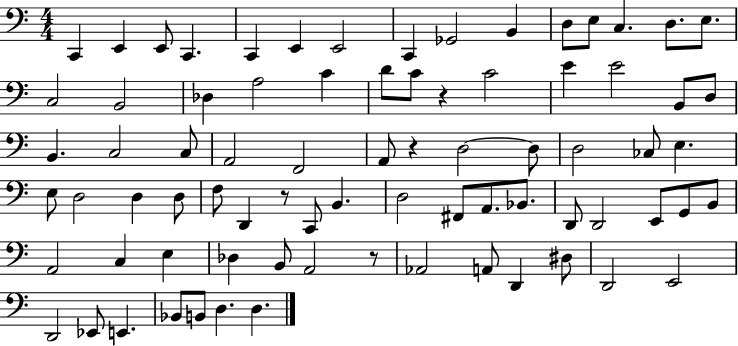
C2/q E2/q E2/e C2/q. C2/q E2/q E2/h C2/q Gb2/h B2/q D3/e E3/e C3/q. D3/e. E3/e. C3/h B2/h Db3/q A3/h C4/q D4/e C4/e R/q C4/h E4/q E4/h B2/e D3/e B2/q. C3/h C3/e A2/h F2/h A2/e R/q D3/h D3/e D3/h Cb3/e E3/q. E3/e D3/h D3/q D3/e F3/e D2/q R/e C2/e B2/q. D3/h F#2/e A2/e. Bb2/e. D2/e D2/h E2/e G2/e B2/e A2/h C3/q E3/q Db3/q B2/e A2/h R/e Ab2/h A2/e D2/q D#3/e D2/h E2/h D2/h Eb2/e E2/q. Bb2/e B2/e D3/q. D3/q.